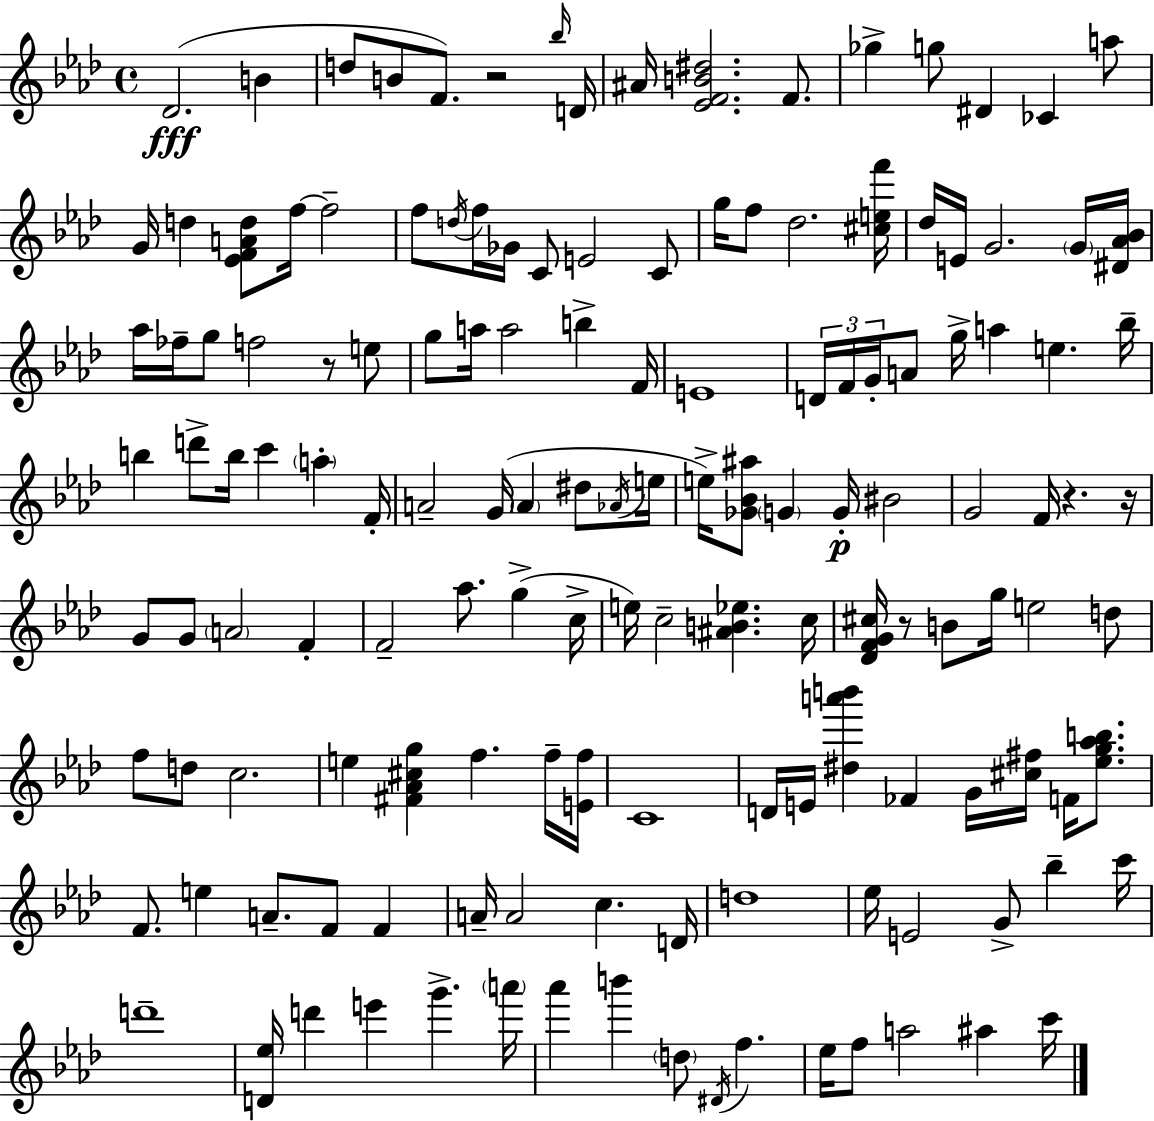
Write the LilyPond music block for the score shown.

{
  \clef treble
  \time 4/4
  \defaultTimeSignature
  \key f \minor
  des'2.(\fff b'4 | d''8 b'8 f'8.) r2 \grace { bes''16 } d'16 | ais'16 <ees' f' b' dis''>2. f'8. | ges''4-> g''8 dis'4 ces'4 a''8 | \break g'16 d''4 <ees' f' a' d''>8 f''16~ f''2-- | f''8 \acciaccatura { d''16 } f''16 ges'16 c'8 e'2 c'8 | g''16 f''8 des''2. <cis'' e'' f'''>16 | des''16 e'16 g'2. \parenthesize g'16 <dis' aes' bes'>16 | \break aes''16 fes''16-- g''8 f''2 r8 e''8 | g''8 a''16 a''2 b''4-> f'16 | e'1 | \tuplet 3/2 { d'16 f'16 g'16-. } a'8 g''16-> a''4 e''4. bes''16-- | \break b''4 d'''8-> b''16 c'''4 \parenthesize a''4-. f'16-. | a'2-- g'16( \parenthesize a'4 dis''8 \acciaccatura { aes'16 } e''16 | e''16->) <ges' bes' ais''>8 \parenthesize g'4 g'16-.\p bis'2 | g'2 f'16 r4. r16 | \break g'8 g'8 \parenthesize a'2 f'4-. | f'2-- aes''8. g''4->( c''16-> | e''16) c''2-- <ais' b' ees''>4. c''16 | <des' f' g' cis''>16 r8 b'8 g''16 e''2 d''8 | \break f''8 d''8 c''2. | e''4 <fis' aes' cis'' g''>4 f''4. f''16-- <e' f''>16 | c'1 | d'16 e'16 <dis'' a''' b'''>4 fes'4 g'16 <cis'' fis''>16 f'16 <ees'' g'' aes'' b''>8. | \break f'8. e''4 a'8.-- f'8 f'4 | a'16-- a'2 c''4. d'16 | d''1 | ees''16 e'2 g'8-> bes''4-- c'''16 | \break d'''1-- | <d' ees''>16 d'''4 e'''4 g'''4.-> \parenthesize a'''16 | aes'''4 b'''4 \parenthesize d''8 \acciaccatura { dis'16 } f''4. | ees''16 f''8 a''2 ais''4 c'''16 | \break \bar "|."
}